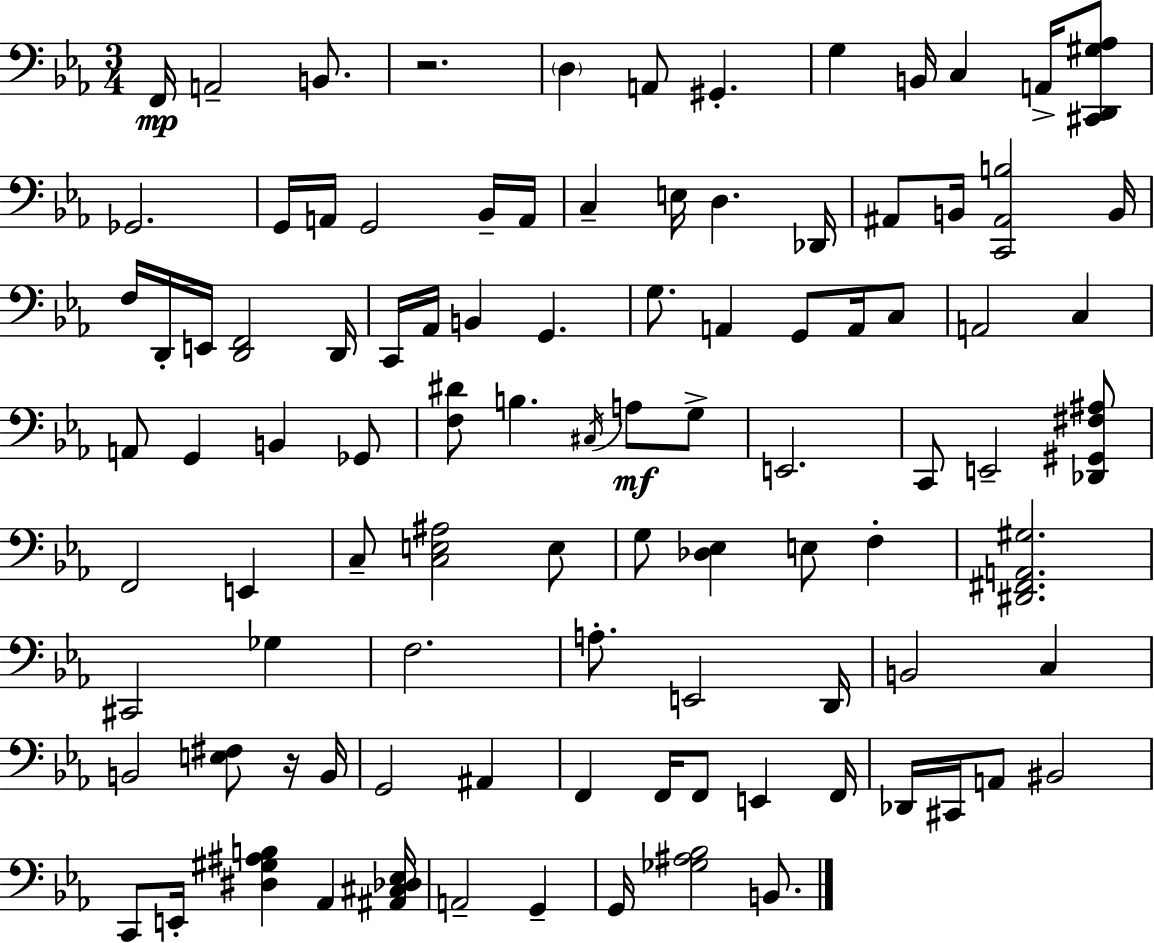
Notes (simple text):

F2/s A2/h B2/e. R/h. D3/q A2/e G#2/q. G3/q B2/s C3/q A2/s [C#2,D2,G#3,Ab3]/e Gb2/h. G2/s A2/s G2/h Bb2/s A2/s C3/q E3/s D3/q. Db2/s A#2/e B2/s [C2,A#2,B3]/h B2/s F3/s D2/s E2/s [D2,F2]/h D2/s C2/s Ab2/s B2/q G2/q. G3/e. A2/q G2/e A2/s C3/e A2/h C3/q A2/e G2/q B2/q Gb2/e [F3,D#4]/e B3/q. {C#3/s} A3/e G3/e E2/h. C2/e E2/h [Db2,G#2,F#3,A#3]/e F2/h E2/q C3/e [C3,E3,A#3]/h E3/e G3/e [Db3,Eb3]/q E3/e F3/q [D#2,F#2,A2,G#3]/h. C#2/h Gb3/q F3/h. A3/e. E2/h D2/s B2/h C3/q B2/h [E3,F#3]/e R/s B2/s G2/h A#2/q F2/q F2/s F2/e E2/q F2/s Db2/s C#2/s A2/e B#2/h C2/e E2/s [D#3,G#3,A#3,B3]/q Ab2/q [A#2,C#3,Db3,Eb3]/s A2/h G2/q G2/s [Gb3,A#3,Bb3]/h B2/e.